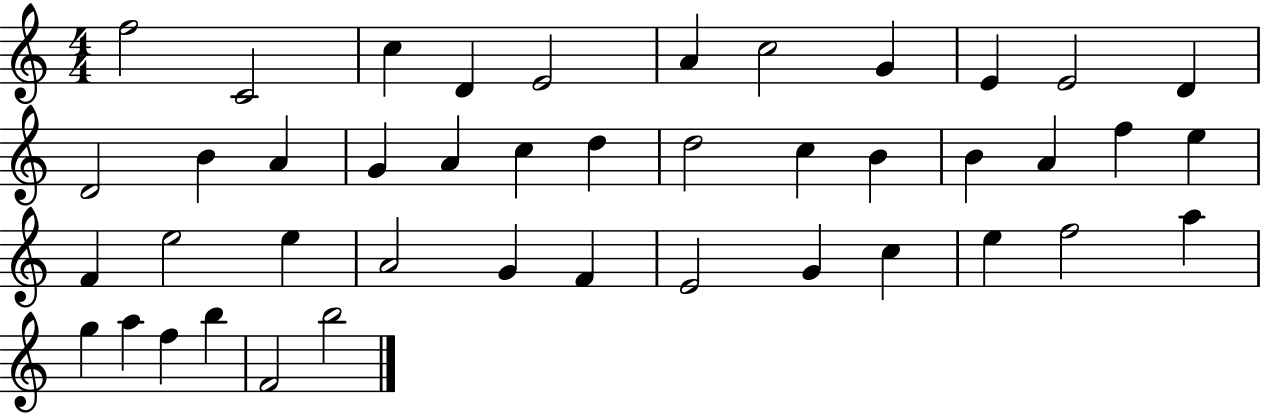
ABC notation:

X:1
T:
M:4/4
L:1/8
K:C
f4 C4 | c2 D2 E4 | A2 c4 G2 | E2 E4 D2 |
D4 B2 A2 | G2 A2 c2 d2 | d4 c2 B2 | B2 A2 f2 e2 |
F2 e4 e2 | A4 G2 F2 | E4 G2 c2 | e2 f4 a2 |
g2 a2 f2 b2 | F4 b4 |]